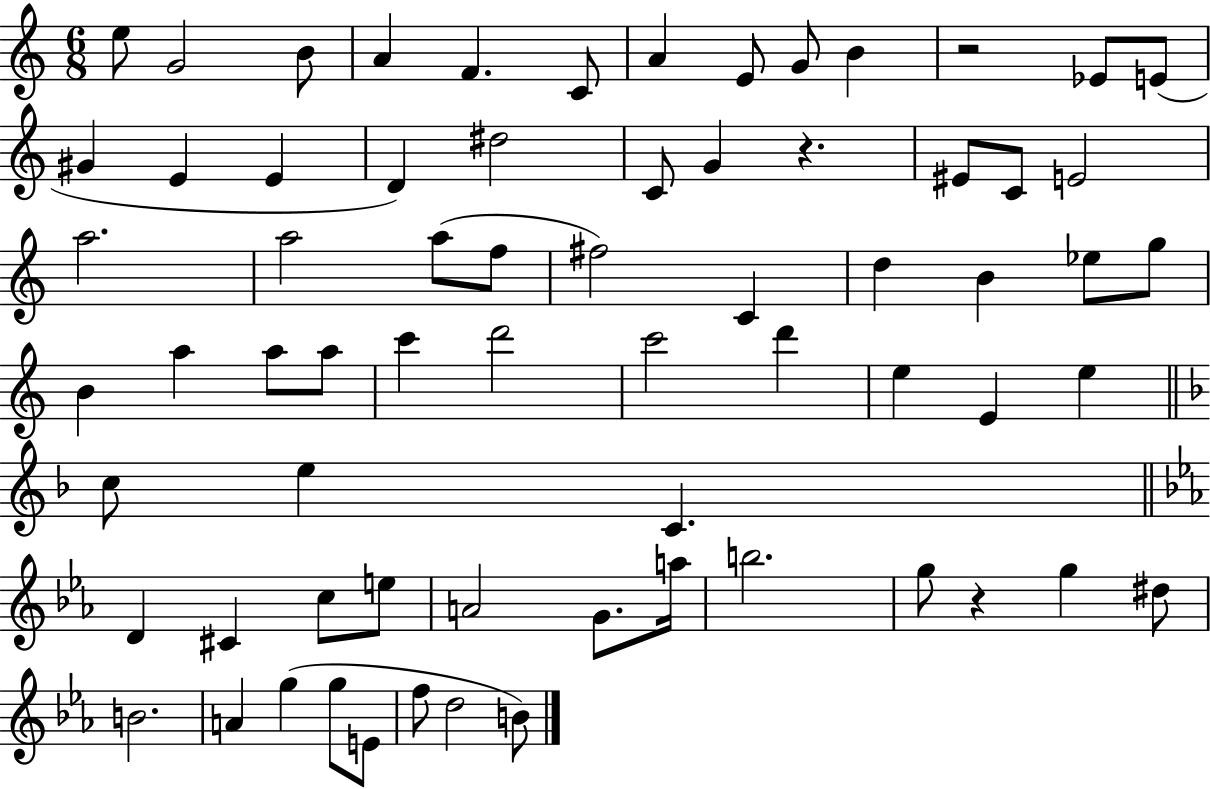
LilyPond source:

{
  \clef treble
  \numericTimeSignature
  \time 6/8
  \key c \major
  e''8 g'2 b'8 | a'4 f'4. c'8 | a'4 e'8 g'8 b'4 | r2 ees'8 e'8( | \break gis'4 e'4 e'4 | d'4) dis''2 | c'8 g'4 r4. | eis'8 c'8 e'2 | \break a''2. | a''2 a''8( f''8 | fis''2) c'4 | d''4 b'4 ees''8 g''8 | \break b'4 a''4 a''8 a''8 | c'''4 d'''2 | c'''2 d'''4 | e''4 e'4 e''4 | \break \bar "||" \break \key f \major c''8 e''4 c'4. | \bar "||" \break \key ees \major d'4 cis'4 c''8 e''8 | a'2 g'8. a''16 | b''2. | g''8 r4 g''4 dis''8 | \break b'2. | a'4 g''4( g''8 e'8 | f''8 d''2 b'8) | \bar "|."
}